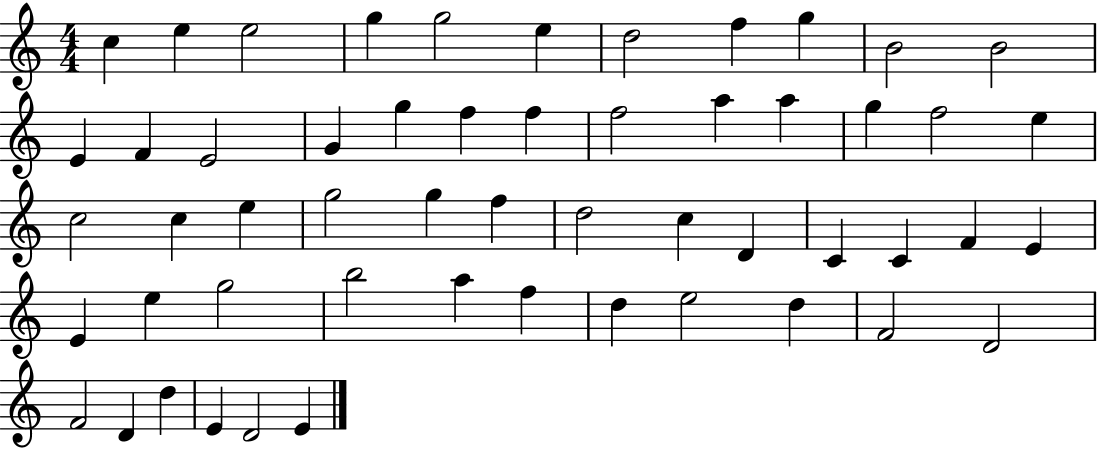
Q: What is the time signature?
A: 4/4